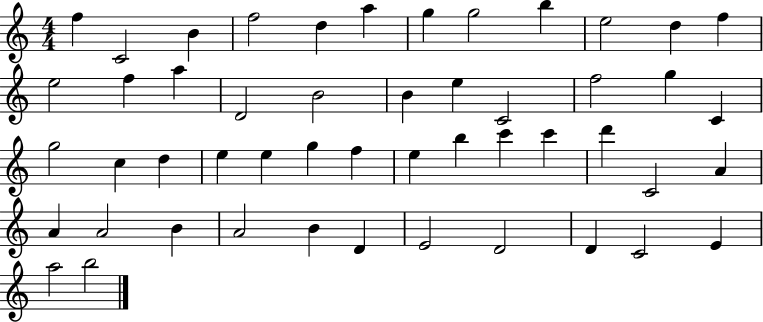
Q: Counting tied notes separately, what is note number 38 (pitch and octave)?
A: A4